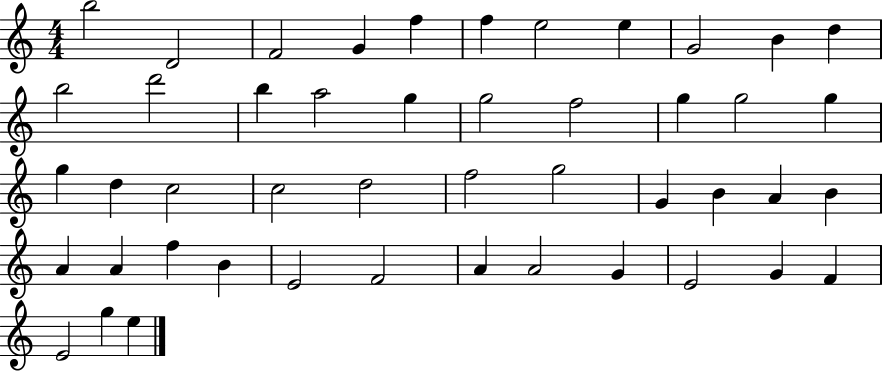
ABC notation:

X:1
T:
M:4/4
L:1/8
K:C
b4 D4 | F4 G2 f2 | f2 e4 e2 | G4 B2 d2 |
b4 d'4 | b2 a4 g2 | g4 f4 | g2 g4 g2 |
g2 d2 c4 | c4 d4 | f4 g4 | G2 B2 A2 B2 |
A2 A2 f2 B2 | E4 F4 | A2 A4 G2 | E4 G2 F2 |
E4 g2 e2 |]